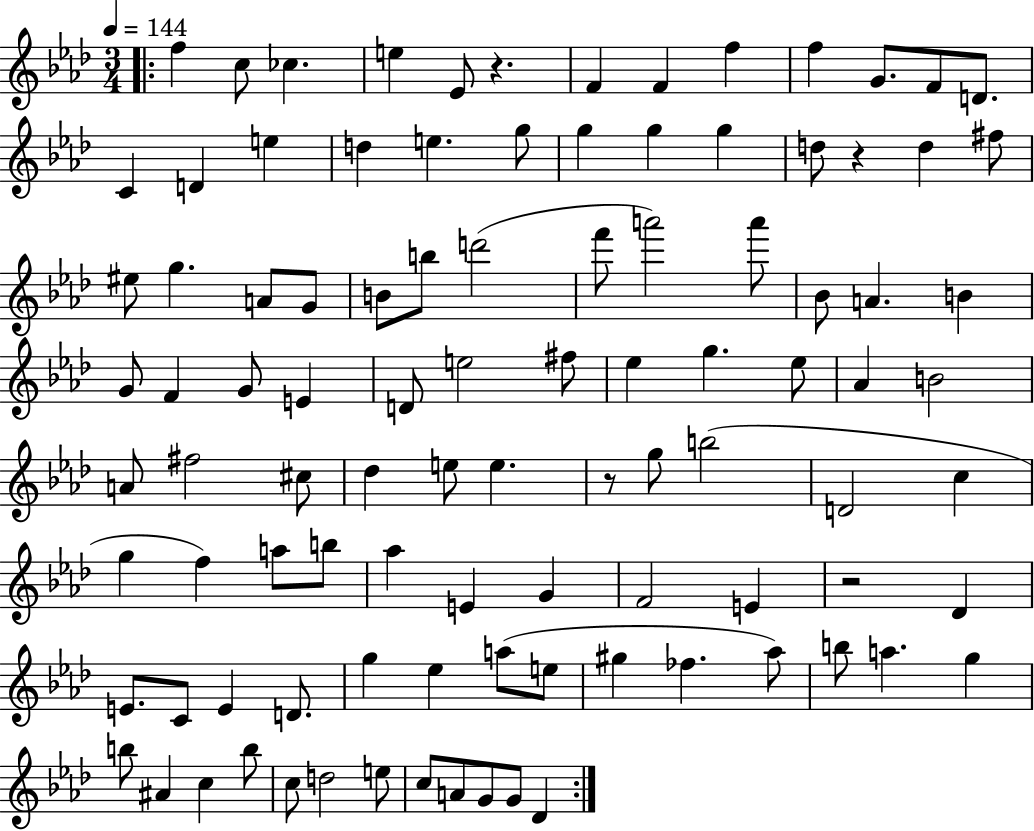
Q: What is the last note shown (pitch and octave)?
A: Db4